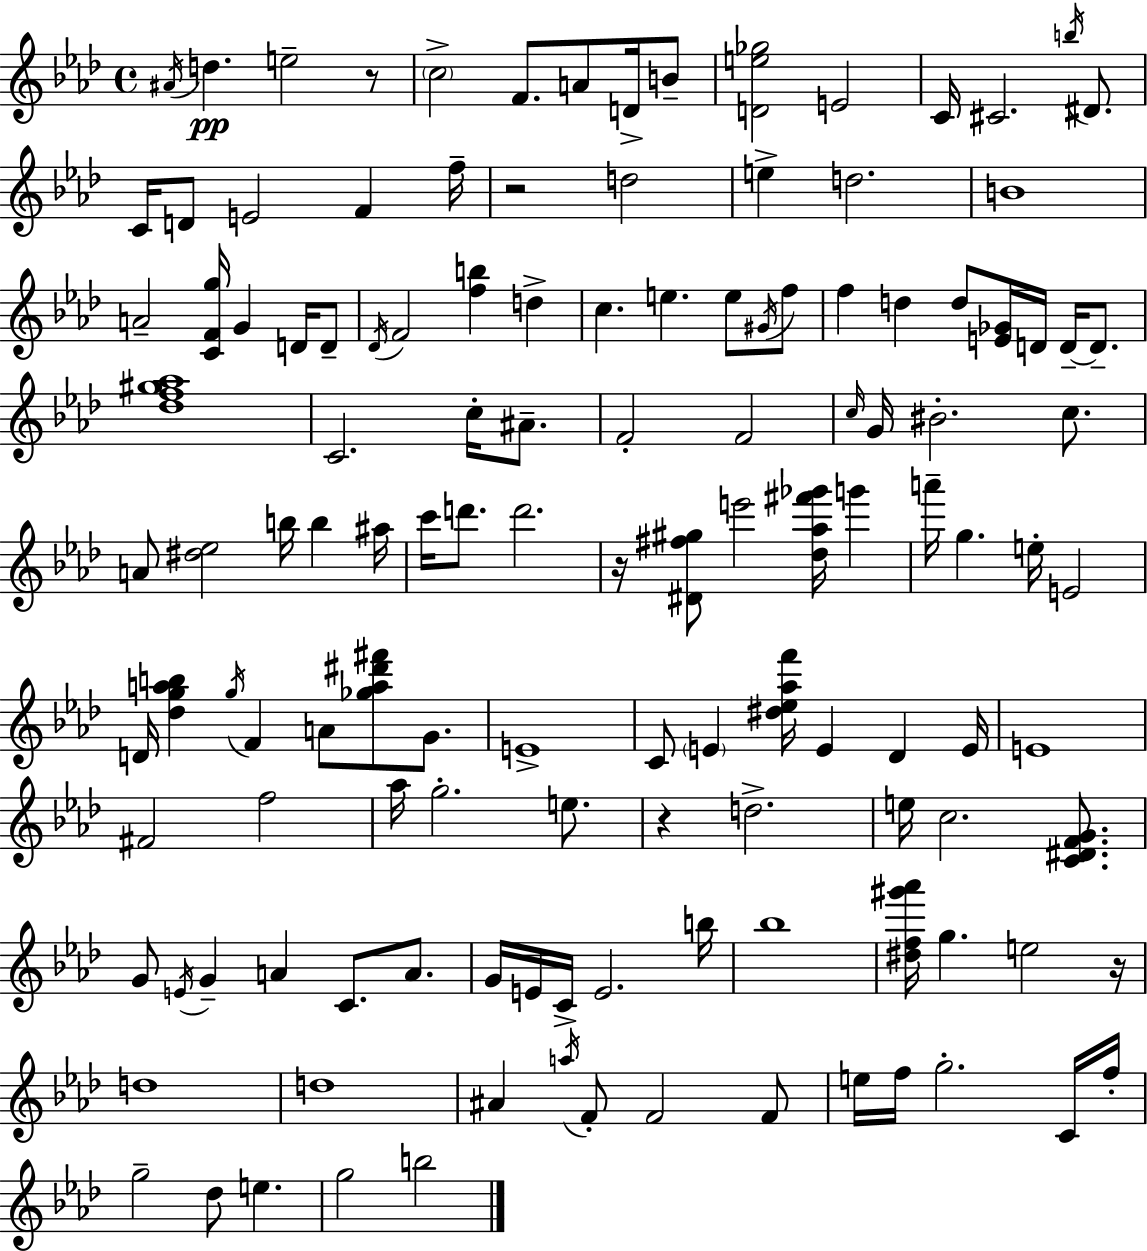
{A#4/s} D5/q. E5/h R/e C5/h F4/e. A4/e D4/s B4/e [D4,E5,Gb5]/h E4/h C4/s C#4/h. {B5/s} D#4/e. C4/s D4/e E4/h F4/q F5/s R/h D5/h E5/q D5/h. B4/w A4/h [C4,F4,G5]/s G4/q D4/s D4/e {Db4/s} F4/h [F5,B5]/q D5/q C5/q. E5/q. E5/e {G#4/s} F5/e F5/q D5/q D5/e [E4,Gb4]/s D4/s D4/s D4/e. [Db5,F5,G#5,Ab5]/w C4/h. C5/s A#4/e. F4/h F4/h {C5/s} G4/s B#4/h. C5/e. A4/e [D#5,Eb5]/h B5/s B5/q A#5/s C6/s D6/e. D6/h. R/s [D#4,F#5,G#5]/e E6/h [Db5,Ab5,F#6,Gb6]/s G6/q A6/s G5/q. E5/s E4/h D4/s [Db5,G5,A5,B5]/q {G5/s} F4/q A4/e [Gb5,A5,D#6,F#6]/e G4/e. E4/w C4/e E4/q [D#5,Eb5,Ab5,F6]/s E4/q Db4/q E4/s E4/w F#4/h F5/h Ab5/s G5/h. E5/e. R/q D5/h. E5/s C5/h. [C4,D#4,F4,G4]/e. G4/e {E4/s} G4/q A4/q C4/e. A4/e. G4/s E4/s C4/s E4/h. B5/s Bb5/w [D#5,F5,G#6,Ab6]/s G5/q. E5/h R/s D5/w D5/w A#4/q {A5/s} F4/e F4/h F4/e E5/s F5/s G5/h. C4/s F5/s G5/h Db5/e E5/q. G5/h B5/h